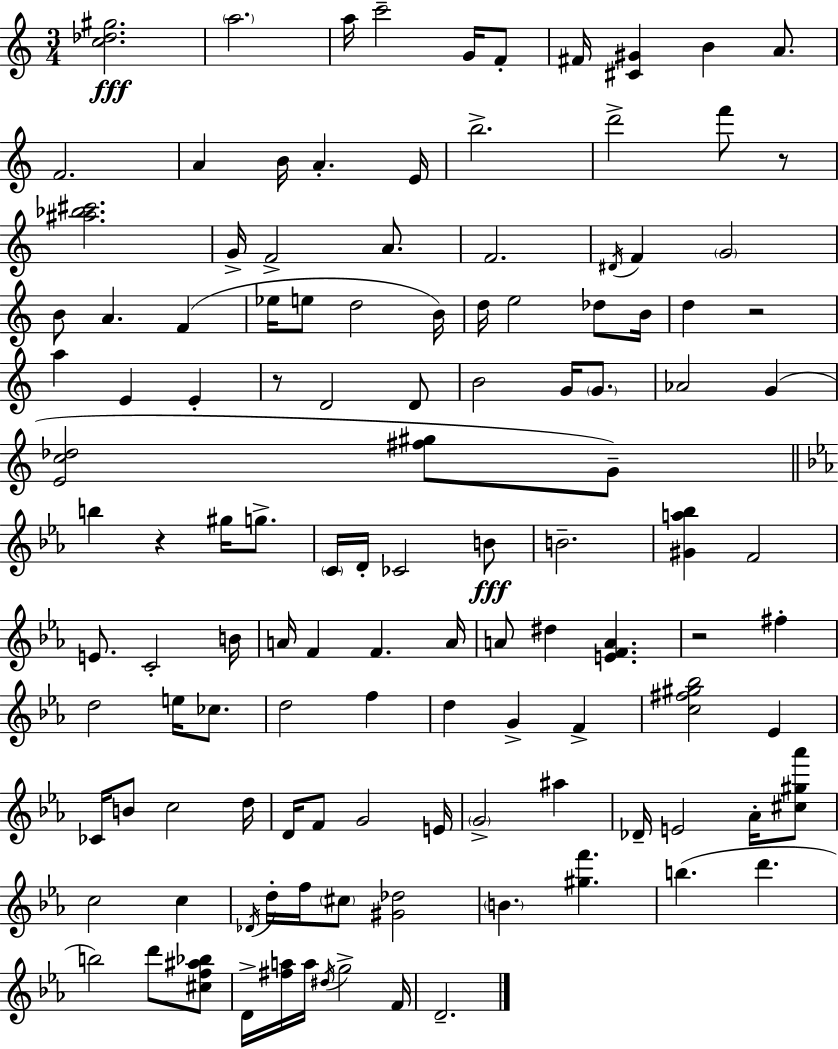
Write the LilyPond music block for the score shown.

{
  \clef treble
  \numericTimeSignature
  \time 3/4
  \key c \major
  <c'' des'' gis''>2.\fff | \parenthesize a''2. | a''16 c'''2-- g'16 f'8-. | fis'16 <cis' gis'>4 b'4 a'8. | \break f'2. | a'4 b'16 a'4.-. e'16 | b''2.-> | d'''2-> f'''8 r8 | \break <ais'' bes'' cis'''>2. | g'16-> f'2-> a'8. | f'2. | \acciaccatura { dis'16 } f'4 \parenthesize g'2 | \break b'8 a'4. f'4( | ees''16 e''8 d''2 b'16) | d''16 e''2 des''8 b'16 | d''4 r2 | \break a''4 e'4 e'4-. | r8 d'2 d'8 | b'2 g'16 \parenthesize g'8. | aes'2 g'4( | \break <e' c'' des''>2 <fis'' gis''>8 g'8--) | \bar "||" \break \key ees \major b''4 r4 gis''16 g''8.-> | \parenthesize c'16 d'16-. ces'2 b'8\fff | b'2.-- | <gis' a'' bes''>4 f'2 | \break e'8. c'2-. b'16 | a'16 f'4 f'4. a'16 | a'8 dis''4 <e' f' a'>4. | r2 fis''4-. | \break d''2 e''16 ces''8. | d''2 f''4 | d''4 g'4-> f'4-> | <c'' fis'' gis'' bes''>2 ees'4 | \break ces'16 b'8 c''2 d''16 | d'16 f'8 g'2 e'16 | \parenthesize g'2-> ais''4 | des'16-- e'2 aes'16-. <cis'' gis'' aes'''>8 | \break c''2 c''4 | \acciaccatura { des'16 } d''16-. f''16 \parenthesize cis''8 <gis' des''>2 | \parenthesize b'4. <gis'' f'''>4. | b''4.( d'''4. | \break b''2) d'''8 <cis'' f'' ais'' bes''>8 | d'16-> <fis'' a''>16 a''16 \acciaccatura { dis''16 } g''2-> f'16 | d'2.-- | \bar "|."
}